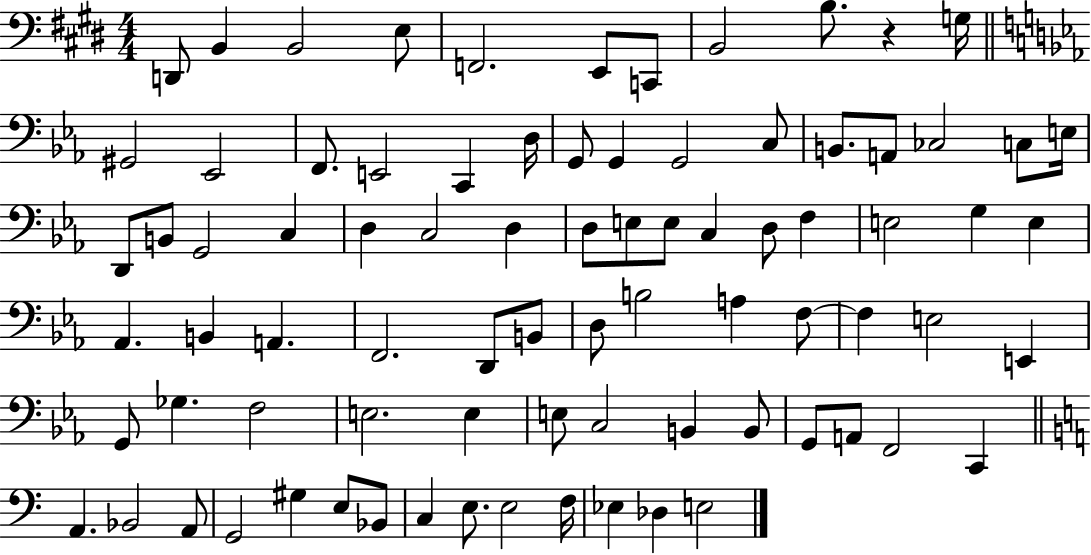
{
  \clef bass
  \numericTimeSignature
  \time 4/4
  \key e \major
  d,8 b,4 b,2 e8 | f,2. e,8 c,8 | b,2 b8. r4 g16 | \bar "||" \break \key ees \major gis,2 ees,2 | f,8. e,2 c,4 d16 | g,8 g,4 g,2 c8 | b,8. a,8 ces2 c8 e16 | \break d,8 b,8 g,2 c4 | d4 c2 d4 | d8 e8 e8 c4 d8 f4 | e2 g4 e4 | \break aes,4. b,4 a,4. | f,2. d,8 b,8 | d8 b2 a4 f8~ | f4 e2 e,4 | \break g,8 ges4. f2 | e2. e4 | e8 c2 b,4 b,8 | g,8 a,8 f,2 c,4 | \break \bar "||" \break \key a \minor a,4. bes,2 a,8 | g,2 gis4 e8 bes,8 | c4 e8. e2 f16 | ees4 des4 e2 | \break \bar "|."
}